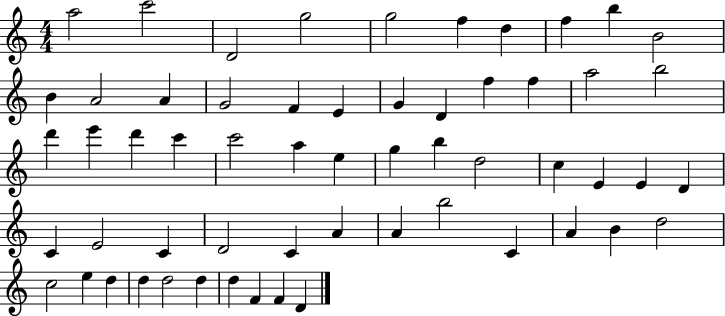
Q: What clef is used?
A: treble